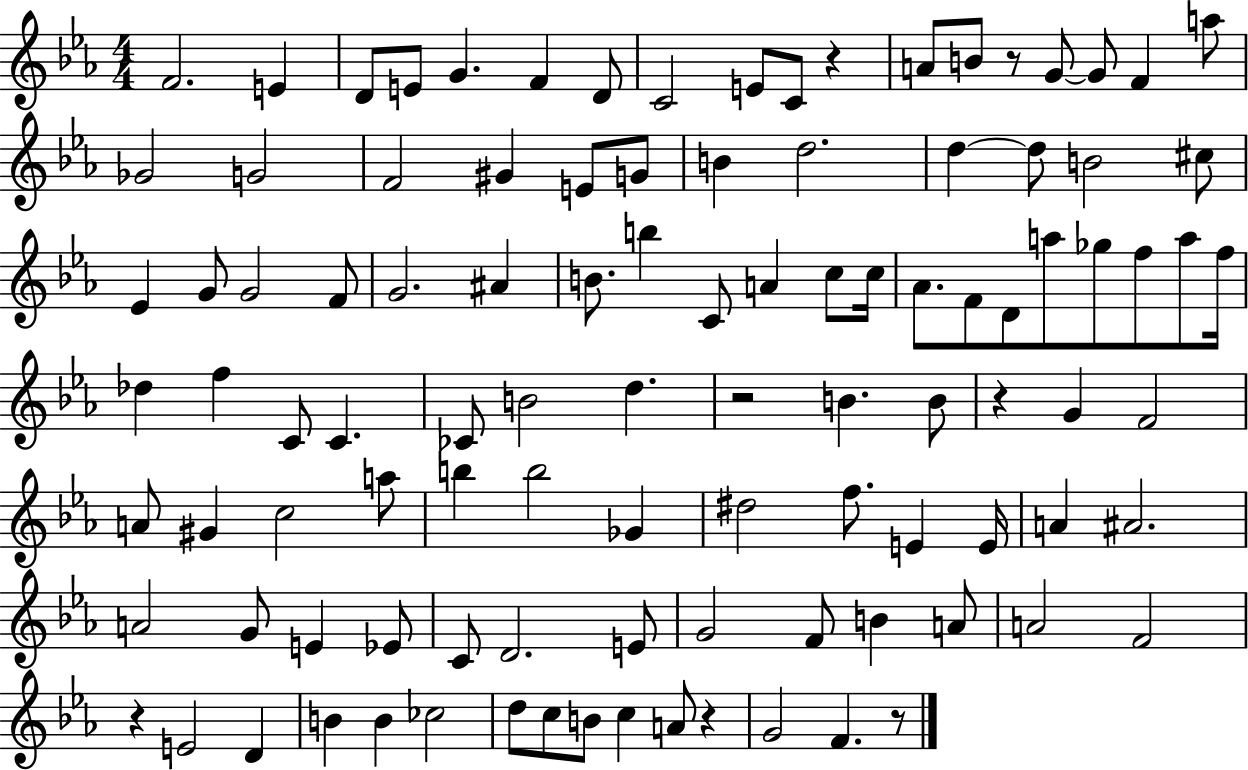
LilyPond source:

{
  \clef treble
  \numericTimeSignature
  \time 4/4
  \key ees \major
  f'2. e'4 | d'8 e'8 g'4. f'4 d'8 | c'2 e'8 c'8 r4 | a'8 b'8 r8 g'8~ g'8 f'4 a''8 | \break ges'2 g'2 | f'2 gis'4 e'8 g'8 | b'4 d''2. | d''4~ d''8 b'2 cis''8 | \break ees'4 g'8 g'2 f'8 | g'2. ais'4 | b'8. b''4 c'8 a'4 c''8 c''16 | aes'8. f'8 d'8 a''8 ges''8 f''8 a''8 f''16 | \break des''4 f''4 c'8 c'4. | ces'8 b'2 d''4. | r2 b'4. b'8 | r4 g'4 f'2 | \break a'8 gis'4 c''2 a''8 | b''4 b''2 ges'4 | dis''2 f''8. e'4 e'16 | a'4 ais'2. | \break a'2 g'8 e'4 ees'8 | c'8 d'2. e'8 | g'2 f'8 b'4 a'8 | a'2 f'2 | \break r4 e'2 d'4 | b'4 b'4 ces''2 | d''8 c''8 b'8 c''4 a'8 r4 | g'2 f'4. r8 | \break \bar "|."
}